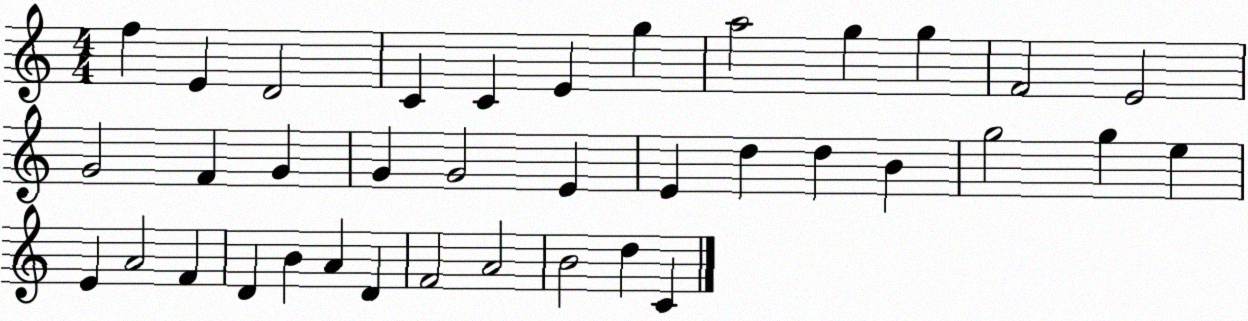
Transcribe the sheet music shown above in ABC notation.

X:1
T:
M:4/4
L:1/8
K:C
f2 E2 D4 | C2 C2 E2 g2 | a4 g2 g2 | F4 E4 |
G4 F2 G2 | G2 G4 E2 | E2 d2 d2 B2 | g4 g2 e2 |
E2 A4 F2 | D2 B2 A2 D2 | F4 A4 | B4 d2 C2 |]